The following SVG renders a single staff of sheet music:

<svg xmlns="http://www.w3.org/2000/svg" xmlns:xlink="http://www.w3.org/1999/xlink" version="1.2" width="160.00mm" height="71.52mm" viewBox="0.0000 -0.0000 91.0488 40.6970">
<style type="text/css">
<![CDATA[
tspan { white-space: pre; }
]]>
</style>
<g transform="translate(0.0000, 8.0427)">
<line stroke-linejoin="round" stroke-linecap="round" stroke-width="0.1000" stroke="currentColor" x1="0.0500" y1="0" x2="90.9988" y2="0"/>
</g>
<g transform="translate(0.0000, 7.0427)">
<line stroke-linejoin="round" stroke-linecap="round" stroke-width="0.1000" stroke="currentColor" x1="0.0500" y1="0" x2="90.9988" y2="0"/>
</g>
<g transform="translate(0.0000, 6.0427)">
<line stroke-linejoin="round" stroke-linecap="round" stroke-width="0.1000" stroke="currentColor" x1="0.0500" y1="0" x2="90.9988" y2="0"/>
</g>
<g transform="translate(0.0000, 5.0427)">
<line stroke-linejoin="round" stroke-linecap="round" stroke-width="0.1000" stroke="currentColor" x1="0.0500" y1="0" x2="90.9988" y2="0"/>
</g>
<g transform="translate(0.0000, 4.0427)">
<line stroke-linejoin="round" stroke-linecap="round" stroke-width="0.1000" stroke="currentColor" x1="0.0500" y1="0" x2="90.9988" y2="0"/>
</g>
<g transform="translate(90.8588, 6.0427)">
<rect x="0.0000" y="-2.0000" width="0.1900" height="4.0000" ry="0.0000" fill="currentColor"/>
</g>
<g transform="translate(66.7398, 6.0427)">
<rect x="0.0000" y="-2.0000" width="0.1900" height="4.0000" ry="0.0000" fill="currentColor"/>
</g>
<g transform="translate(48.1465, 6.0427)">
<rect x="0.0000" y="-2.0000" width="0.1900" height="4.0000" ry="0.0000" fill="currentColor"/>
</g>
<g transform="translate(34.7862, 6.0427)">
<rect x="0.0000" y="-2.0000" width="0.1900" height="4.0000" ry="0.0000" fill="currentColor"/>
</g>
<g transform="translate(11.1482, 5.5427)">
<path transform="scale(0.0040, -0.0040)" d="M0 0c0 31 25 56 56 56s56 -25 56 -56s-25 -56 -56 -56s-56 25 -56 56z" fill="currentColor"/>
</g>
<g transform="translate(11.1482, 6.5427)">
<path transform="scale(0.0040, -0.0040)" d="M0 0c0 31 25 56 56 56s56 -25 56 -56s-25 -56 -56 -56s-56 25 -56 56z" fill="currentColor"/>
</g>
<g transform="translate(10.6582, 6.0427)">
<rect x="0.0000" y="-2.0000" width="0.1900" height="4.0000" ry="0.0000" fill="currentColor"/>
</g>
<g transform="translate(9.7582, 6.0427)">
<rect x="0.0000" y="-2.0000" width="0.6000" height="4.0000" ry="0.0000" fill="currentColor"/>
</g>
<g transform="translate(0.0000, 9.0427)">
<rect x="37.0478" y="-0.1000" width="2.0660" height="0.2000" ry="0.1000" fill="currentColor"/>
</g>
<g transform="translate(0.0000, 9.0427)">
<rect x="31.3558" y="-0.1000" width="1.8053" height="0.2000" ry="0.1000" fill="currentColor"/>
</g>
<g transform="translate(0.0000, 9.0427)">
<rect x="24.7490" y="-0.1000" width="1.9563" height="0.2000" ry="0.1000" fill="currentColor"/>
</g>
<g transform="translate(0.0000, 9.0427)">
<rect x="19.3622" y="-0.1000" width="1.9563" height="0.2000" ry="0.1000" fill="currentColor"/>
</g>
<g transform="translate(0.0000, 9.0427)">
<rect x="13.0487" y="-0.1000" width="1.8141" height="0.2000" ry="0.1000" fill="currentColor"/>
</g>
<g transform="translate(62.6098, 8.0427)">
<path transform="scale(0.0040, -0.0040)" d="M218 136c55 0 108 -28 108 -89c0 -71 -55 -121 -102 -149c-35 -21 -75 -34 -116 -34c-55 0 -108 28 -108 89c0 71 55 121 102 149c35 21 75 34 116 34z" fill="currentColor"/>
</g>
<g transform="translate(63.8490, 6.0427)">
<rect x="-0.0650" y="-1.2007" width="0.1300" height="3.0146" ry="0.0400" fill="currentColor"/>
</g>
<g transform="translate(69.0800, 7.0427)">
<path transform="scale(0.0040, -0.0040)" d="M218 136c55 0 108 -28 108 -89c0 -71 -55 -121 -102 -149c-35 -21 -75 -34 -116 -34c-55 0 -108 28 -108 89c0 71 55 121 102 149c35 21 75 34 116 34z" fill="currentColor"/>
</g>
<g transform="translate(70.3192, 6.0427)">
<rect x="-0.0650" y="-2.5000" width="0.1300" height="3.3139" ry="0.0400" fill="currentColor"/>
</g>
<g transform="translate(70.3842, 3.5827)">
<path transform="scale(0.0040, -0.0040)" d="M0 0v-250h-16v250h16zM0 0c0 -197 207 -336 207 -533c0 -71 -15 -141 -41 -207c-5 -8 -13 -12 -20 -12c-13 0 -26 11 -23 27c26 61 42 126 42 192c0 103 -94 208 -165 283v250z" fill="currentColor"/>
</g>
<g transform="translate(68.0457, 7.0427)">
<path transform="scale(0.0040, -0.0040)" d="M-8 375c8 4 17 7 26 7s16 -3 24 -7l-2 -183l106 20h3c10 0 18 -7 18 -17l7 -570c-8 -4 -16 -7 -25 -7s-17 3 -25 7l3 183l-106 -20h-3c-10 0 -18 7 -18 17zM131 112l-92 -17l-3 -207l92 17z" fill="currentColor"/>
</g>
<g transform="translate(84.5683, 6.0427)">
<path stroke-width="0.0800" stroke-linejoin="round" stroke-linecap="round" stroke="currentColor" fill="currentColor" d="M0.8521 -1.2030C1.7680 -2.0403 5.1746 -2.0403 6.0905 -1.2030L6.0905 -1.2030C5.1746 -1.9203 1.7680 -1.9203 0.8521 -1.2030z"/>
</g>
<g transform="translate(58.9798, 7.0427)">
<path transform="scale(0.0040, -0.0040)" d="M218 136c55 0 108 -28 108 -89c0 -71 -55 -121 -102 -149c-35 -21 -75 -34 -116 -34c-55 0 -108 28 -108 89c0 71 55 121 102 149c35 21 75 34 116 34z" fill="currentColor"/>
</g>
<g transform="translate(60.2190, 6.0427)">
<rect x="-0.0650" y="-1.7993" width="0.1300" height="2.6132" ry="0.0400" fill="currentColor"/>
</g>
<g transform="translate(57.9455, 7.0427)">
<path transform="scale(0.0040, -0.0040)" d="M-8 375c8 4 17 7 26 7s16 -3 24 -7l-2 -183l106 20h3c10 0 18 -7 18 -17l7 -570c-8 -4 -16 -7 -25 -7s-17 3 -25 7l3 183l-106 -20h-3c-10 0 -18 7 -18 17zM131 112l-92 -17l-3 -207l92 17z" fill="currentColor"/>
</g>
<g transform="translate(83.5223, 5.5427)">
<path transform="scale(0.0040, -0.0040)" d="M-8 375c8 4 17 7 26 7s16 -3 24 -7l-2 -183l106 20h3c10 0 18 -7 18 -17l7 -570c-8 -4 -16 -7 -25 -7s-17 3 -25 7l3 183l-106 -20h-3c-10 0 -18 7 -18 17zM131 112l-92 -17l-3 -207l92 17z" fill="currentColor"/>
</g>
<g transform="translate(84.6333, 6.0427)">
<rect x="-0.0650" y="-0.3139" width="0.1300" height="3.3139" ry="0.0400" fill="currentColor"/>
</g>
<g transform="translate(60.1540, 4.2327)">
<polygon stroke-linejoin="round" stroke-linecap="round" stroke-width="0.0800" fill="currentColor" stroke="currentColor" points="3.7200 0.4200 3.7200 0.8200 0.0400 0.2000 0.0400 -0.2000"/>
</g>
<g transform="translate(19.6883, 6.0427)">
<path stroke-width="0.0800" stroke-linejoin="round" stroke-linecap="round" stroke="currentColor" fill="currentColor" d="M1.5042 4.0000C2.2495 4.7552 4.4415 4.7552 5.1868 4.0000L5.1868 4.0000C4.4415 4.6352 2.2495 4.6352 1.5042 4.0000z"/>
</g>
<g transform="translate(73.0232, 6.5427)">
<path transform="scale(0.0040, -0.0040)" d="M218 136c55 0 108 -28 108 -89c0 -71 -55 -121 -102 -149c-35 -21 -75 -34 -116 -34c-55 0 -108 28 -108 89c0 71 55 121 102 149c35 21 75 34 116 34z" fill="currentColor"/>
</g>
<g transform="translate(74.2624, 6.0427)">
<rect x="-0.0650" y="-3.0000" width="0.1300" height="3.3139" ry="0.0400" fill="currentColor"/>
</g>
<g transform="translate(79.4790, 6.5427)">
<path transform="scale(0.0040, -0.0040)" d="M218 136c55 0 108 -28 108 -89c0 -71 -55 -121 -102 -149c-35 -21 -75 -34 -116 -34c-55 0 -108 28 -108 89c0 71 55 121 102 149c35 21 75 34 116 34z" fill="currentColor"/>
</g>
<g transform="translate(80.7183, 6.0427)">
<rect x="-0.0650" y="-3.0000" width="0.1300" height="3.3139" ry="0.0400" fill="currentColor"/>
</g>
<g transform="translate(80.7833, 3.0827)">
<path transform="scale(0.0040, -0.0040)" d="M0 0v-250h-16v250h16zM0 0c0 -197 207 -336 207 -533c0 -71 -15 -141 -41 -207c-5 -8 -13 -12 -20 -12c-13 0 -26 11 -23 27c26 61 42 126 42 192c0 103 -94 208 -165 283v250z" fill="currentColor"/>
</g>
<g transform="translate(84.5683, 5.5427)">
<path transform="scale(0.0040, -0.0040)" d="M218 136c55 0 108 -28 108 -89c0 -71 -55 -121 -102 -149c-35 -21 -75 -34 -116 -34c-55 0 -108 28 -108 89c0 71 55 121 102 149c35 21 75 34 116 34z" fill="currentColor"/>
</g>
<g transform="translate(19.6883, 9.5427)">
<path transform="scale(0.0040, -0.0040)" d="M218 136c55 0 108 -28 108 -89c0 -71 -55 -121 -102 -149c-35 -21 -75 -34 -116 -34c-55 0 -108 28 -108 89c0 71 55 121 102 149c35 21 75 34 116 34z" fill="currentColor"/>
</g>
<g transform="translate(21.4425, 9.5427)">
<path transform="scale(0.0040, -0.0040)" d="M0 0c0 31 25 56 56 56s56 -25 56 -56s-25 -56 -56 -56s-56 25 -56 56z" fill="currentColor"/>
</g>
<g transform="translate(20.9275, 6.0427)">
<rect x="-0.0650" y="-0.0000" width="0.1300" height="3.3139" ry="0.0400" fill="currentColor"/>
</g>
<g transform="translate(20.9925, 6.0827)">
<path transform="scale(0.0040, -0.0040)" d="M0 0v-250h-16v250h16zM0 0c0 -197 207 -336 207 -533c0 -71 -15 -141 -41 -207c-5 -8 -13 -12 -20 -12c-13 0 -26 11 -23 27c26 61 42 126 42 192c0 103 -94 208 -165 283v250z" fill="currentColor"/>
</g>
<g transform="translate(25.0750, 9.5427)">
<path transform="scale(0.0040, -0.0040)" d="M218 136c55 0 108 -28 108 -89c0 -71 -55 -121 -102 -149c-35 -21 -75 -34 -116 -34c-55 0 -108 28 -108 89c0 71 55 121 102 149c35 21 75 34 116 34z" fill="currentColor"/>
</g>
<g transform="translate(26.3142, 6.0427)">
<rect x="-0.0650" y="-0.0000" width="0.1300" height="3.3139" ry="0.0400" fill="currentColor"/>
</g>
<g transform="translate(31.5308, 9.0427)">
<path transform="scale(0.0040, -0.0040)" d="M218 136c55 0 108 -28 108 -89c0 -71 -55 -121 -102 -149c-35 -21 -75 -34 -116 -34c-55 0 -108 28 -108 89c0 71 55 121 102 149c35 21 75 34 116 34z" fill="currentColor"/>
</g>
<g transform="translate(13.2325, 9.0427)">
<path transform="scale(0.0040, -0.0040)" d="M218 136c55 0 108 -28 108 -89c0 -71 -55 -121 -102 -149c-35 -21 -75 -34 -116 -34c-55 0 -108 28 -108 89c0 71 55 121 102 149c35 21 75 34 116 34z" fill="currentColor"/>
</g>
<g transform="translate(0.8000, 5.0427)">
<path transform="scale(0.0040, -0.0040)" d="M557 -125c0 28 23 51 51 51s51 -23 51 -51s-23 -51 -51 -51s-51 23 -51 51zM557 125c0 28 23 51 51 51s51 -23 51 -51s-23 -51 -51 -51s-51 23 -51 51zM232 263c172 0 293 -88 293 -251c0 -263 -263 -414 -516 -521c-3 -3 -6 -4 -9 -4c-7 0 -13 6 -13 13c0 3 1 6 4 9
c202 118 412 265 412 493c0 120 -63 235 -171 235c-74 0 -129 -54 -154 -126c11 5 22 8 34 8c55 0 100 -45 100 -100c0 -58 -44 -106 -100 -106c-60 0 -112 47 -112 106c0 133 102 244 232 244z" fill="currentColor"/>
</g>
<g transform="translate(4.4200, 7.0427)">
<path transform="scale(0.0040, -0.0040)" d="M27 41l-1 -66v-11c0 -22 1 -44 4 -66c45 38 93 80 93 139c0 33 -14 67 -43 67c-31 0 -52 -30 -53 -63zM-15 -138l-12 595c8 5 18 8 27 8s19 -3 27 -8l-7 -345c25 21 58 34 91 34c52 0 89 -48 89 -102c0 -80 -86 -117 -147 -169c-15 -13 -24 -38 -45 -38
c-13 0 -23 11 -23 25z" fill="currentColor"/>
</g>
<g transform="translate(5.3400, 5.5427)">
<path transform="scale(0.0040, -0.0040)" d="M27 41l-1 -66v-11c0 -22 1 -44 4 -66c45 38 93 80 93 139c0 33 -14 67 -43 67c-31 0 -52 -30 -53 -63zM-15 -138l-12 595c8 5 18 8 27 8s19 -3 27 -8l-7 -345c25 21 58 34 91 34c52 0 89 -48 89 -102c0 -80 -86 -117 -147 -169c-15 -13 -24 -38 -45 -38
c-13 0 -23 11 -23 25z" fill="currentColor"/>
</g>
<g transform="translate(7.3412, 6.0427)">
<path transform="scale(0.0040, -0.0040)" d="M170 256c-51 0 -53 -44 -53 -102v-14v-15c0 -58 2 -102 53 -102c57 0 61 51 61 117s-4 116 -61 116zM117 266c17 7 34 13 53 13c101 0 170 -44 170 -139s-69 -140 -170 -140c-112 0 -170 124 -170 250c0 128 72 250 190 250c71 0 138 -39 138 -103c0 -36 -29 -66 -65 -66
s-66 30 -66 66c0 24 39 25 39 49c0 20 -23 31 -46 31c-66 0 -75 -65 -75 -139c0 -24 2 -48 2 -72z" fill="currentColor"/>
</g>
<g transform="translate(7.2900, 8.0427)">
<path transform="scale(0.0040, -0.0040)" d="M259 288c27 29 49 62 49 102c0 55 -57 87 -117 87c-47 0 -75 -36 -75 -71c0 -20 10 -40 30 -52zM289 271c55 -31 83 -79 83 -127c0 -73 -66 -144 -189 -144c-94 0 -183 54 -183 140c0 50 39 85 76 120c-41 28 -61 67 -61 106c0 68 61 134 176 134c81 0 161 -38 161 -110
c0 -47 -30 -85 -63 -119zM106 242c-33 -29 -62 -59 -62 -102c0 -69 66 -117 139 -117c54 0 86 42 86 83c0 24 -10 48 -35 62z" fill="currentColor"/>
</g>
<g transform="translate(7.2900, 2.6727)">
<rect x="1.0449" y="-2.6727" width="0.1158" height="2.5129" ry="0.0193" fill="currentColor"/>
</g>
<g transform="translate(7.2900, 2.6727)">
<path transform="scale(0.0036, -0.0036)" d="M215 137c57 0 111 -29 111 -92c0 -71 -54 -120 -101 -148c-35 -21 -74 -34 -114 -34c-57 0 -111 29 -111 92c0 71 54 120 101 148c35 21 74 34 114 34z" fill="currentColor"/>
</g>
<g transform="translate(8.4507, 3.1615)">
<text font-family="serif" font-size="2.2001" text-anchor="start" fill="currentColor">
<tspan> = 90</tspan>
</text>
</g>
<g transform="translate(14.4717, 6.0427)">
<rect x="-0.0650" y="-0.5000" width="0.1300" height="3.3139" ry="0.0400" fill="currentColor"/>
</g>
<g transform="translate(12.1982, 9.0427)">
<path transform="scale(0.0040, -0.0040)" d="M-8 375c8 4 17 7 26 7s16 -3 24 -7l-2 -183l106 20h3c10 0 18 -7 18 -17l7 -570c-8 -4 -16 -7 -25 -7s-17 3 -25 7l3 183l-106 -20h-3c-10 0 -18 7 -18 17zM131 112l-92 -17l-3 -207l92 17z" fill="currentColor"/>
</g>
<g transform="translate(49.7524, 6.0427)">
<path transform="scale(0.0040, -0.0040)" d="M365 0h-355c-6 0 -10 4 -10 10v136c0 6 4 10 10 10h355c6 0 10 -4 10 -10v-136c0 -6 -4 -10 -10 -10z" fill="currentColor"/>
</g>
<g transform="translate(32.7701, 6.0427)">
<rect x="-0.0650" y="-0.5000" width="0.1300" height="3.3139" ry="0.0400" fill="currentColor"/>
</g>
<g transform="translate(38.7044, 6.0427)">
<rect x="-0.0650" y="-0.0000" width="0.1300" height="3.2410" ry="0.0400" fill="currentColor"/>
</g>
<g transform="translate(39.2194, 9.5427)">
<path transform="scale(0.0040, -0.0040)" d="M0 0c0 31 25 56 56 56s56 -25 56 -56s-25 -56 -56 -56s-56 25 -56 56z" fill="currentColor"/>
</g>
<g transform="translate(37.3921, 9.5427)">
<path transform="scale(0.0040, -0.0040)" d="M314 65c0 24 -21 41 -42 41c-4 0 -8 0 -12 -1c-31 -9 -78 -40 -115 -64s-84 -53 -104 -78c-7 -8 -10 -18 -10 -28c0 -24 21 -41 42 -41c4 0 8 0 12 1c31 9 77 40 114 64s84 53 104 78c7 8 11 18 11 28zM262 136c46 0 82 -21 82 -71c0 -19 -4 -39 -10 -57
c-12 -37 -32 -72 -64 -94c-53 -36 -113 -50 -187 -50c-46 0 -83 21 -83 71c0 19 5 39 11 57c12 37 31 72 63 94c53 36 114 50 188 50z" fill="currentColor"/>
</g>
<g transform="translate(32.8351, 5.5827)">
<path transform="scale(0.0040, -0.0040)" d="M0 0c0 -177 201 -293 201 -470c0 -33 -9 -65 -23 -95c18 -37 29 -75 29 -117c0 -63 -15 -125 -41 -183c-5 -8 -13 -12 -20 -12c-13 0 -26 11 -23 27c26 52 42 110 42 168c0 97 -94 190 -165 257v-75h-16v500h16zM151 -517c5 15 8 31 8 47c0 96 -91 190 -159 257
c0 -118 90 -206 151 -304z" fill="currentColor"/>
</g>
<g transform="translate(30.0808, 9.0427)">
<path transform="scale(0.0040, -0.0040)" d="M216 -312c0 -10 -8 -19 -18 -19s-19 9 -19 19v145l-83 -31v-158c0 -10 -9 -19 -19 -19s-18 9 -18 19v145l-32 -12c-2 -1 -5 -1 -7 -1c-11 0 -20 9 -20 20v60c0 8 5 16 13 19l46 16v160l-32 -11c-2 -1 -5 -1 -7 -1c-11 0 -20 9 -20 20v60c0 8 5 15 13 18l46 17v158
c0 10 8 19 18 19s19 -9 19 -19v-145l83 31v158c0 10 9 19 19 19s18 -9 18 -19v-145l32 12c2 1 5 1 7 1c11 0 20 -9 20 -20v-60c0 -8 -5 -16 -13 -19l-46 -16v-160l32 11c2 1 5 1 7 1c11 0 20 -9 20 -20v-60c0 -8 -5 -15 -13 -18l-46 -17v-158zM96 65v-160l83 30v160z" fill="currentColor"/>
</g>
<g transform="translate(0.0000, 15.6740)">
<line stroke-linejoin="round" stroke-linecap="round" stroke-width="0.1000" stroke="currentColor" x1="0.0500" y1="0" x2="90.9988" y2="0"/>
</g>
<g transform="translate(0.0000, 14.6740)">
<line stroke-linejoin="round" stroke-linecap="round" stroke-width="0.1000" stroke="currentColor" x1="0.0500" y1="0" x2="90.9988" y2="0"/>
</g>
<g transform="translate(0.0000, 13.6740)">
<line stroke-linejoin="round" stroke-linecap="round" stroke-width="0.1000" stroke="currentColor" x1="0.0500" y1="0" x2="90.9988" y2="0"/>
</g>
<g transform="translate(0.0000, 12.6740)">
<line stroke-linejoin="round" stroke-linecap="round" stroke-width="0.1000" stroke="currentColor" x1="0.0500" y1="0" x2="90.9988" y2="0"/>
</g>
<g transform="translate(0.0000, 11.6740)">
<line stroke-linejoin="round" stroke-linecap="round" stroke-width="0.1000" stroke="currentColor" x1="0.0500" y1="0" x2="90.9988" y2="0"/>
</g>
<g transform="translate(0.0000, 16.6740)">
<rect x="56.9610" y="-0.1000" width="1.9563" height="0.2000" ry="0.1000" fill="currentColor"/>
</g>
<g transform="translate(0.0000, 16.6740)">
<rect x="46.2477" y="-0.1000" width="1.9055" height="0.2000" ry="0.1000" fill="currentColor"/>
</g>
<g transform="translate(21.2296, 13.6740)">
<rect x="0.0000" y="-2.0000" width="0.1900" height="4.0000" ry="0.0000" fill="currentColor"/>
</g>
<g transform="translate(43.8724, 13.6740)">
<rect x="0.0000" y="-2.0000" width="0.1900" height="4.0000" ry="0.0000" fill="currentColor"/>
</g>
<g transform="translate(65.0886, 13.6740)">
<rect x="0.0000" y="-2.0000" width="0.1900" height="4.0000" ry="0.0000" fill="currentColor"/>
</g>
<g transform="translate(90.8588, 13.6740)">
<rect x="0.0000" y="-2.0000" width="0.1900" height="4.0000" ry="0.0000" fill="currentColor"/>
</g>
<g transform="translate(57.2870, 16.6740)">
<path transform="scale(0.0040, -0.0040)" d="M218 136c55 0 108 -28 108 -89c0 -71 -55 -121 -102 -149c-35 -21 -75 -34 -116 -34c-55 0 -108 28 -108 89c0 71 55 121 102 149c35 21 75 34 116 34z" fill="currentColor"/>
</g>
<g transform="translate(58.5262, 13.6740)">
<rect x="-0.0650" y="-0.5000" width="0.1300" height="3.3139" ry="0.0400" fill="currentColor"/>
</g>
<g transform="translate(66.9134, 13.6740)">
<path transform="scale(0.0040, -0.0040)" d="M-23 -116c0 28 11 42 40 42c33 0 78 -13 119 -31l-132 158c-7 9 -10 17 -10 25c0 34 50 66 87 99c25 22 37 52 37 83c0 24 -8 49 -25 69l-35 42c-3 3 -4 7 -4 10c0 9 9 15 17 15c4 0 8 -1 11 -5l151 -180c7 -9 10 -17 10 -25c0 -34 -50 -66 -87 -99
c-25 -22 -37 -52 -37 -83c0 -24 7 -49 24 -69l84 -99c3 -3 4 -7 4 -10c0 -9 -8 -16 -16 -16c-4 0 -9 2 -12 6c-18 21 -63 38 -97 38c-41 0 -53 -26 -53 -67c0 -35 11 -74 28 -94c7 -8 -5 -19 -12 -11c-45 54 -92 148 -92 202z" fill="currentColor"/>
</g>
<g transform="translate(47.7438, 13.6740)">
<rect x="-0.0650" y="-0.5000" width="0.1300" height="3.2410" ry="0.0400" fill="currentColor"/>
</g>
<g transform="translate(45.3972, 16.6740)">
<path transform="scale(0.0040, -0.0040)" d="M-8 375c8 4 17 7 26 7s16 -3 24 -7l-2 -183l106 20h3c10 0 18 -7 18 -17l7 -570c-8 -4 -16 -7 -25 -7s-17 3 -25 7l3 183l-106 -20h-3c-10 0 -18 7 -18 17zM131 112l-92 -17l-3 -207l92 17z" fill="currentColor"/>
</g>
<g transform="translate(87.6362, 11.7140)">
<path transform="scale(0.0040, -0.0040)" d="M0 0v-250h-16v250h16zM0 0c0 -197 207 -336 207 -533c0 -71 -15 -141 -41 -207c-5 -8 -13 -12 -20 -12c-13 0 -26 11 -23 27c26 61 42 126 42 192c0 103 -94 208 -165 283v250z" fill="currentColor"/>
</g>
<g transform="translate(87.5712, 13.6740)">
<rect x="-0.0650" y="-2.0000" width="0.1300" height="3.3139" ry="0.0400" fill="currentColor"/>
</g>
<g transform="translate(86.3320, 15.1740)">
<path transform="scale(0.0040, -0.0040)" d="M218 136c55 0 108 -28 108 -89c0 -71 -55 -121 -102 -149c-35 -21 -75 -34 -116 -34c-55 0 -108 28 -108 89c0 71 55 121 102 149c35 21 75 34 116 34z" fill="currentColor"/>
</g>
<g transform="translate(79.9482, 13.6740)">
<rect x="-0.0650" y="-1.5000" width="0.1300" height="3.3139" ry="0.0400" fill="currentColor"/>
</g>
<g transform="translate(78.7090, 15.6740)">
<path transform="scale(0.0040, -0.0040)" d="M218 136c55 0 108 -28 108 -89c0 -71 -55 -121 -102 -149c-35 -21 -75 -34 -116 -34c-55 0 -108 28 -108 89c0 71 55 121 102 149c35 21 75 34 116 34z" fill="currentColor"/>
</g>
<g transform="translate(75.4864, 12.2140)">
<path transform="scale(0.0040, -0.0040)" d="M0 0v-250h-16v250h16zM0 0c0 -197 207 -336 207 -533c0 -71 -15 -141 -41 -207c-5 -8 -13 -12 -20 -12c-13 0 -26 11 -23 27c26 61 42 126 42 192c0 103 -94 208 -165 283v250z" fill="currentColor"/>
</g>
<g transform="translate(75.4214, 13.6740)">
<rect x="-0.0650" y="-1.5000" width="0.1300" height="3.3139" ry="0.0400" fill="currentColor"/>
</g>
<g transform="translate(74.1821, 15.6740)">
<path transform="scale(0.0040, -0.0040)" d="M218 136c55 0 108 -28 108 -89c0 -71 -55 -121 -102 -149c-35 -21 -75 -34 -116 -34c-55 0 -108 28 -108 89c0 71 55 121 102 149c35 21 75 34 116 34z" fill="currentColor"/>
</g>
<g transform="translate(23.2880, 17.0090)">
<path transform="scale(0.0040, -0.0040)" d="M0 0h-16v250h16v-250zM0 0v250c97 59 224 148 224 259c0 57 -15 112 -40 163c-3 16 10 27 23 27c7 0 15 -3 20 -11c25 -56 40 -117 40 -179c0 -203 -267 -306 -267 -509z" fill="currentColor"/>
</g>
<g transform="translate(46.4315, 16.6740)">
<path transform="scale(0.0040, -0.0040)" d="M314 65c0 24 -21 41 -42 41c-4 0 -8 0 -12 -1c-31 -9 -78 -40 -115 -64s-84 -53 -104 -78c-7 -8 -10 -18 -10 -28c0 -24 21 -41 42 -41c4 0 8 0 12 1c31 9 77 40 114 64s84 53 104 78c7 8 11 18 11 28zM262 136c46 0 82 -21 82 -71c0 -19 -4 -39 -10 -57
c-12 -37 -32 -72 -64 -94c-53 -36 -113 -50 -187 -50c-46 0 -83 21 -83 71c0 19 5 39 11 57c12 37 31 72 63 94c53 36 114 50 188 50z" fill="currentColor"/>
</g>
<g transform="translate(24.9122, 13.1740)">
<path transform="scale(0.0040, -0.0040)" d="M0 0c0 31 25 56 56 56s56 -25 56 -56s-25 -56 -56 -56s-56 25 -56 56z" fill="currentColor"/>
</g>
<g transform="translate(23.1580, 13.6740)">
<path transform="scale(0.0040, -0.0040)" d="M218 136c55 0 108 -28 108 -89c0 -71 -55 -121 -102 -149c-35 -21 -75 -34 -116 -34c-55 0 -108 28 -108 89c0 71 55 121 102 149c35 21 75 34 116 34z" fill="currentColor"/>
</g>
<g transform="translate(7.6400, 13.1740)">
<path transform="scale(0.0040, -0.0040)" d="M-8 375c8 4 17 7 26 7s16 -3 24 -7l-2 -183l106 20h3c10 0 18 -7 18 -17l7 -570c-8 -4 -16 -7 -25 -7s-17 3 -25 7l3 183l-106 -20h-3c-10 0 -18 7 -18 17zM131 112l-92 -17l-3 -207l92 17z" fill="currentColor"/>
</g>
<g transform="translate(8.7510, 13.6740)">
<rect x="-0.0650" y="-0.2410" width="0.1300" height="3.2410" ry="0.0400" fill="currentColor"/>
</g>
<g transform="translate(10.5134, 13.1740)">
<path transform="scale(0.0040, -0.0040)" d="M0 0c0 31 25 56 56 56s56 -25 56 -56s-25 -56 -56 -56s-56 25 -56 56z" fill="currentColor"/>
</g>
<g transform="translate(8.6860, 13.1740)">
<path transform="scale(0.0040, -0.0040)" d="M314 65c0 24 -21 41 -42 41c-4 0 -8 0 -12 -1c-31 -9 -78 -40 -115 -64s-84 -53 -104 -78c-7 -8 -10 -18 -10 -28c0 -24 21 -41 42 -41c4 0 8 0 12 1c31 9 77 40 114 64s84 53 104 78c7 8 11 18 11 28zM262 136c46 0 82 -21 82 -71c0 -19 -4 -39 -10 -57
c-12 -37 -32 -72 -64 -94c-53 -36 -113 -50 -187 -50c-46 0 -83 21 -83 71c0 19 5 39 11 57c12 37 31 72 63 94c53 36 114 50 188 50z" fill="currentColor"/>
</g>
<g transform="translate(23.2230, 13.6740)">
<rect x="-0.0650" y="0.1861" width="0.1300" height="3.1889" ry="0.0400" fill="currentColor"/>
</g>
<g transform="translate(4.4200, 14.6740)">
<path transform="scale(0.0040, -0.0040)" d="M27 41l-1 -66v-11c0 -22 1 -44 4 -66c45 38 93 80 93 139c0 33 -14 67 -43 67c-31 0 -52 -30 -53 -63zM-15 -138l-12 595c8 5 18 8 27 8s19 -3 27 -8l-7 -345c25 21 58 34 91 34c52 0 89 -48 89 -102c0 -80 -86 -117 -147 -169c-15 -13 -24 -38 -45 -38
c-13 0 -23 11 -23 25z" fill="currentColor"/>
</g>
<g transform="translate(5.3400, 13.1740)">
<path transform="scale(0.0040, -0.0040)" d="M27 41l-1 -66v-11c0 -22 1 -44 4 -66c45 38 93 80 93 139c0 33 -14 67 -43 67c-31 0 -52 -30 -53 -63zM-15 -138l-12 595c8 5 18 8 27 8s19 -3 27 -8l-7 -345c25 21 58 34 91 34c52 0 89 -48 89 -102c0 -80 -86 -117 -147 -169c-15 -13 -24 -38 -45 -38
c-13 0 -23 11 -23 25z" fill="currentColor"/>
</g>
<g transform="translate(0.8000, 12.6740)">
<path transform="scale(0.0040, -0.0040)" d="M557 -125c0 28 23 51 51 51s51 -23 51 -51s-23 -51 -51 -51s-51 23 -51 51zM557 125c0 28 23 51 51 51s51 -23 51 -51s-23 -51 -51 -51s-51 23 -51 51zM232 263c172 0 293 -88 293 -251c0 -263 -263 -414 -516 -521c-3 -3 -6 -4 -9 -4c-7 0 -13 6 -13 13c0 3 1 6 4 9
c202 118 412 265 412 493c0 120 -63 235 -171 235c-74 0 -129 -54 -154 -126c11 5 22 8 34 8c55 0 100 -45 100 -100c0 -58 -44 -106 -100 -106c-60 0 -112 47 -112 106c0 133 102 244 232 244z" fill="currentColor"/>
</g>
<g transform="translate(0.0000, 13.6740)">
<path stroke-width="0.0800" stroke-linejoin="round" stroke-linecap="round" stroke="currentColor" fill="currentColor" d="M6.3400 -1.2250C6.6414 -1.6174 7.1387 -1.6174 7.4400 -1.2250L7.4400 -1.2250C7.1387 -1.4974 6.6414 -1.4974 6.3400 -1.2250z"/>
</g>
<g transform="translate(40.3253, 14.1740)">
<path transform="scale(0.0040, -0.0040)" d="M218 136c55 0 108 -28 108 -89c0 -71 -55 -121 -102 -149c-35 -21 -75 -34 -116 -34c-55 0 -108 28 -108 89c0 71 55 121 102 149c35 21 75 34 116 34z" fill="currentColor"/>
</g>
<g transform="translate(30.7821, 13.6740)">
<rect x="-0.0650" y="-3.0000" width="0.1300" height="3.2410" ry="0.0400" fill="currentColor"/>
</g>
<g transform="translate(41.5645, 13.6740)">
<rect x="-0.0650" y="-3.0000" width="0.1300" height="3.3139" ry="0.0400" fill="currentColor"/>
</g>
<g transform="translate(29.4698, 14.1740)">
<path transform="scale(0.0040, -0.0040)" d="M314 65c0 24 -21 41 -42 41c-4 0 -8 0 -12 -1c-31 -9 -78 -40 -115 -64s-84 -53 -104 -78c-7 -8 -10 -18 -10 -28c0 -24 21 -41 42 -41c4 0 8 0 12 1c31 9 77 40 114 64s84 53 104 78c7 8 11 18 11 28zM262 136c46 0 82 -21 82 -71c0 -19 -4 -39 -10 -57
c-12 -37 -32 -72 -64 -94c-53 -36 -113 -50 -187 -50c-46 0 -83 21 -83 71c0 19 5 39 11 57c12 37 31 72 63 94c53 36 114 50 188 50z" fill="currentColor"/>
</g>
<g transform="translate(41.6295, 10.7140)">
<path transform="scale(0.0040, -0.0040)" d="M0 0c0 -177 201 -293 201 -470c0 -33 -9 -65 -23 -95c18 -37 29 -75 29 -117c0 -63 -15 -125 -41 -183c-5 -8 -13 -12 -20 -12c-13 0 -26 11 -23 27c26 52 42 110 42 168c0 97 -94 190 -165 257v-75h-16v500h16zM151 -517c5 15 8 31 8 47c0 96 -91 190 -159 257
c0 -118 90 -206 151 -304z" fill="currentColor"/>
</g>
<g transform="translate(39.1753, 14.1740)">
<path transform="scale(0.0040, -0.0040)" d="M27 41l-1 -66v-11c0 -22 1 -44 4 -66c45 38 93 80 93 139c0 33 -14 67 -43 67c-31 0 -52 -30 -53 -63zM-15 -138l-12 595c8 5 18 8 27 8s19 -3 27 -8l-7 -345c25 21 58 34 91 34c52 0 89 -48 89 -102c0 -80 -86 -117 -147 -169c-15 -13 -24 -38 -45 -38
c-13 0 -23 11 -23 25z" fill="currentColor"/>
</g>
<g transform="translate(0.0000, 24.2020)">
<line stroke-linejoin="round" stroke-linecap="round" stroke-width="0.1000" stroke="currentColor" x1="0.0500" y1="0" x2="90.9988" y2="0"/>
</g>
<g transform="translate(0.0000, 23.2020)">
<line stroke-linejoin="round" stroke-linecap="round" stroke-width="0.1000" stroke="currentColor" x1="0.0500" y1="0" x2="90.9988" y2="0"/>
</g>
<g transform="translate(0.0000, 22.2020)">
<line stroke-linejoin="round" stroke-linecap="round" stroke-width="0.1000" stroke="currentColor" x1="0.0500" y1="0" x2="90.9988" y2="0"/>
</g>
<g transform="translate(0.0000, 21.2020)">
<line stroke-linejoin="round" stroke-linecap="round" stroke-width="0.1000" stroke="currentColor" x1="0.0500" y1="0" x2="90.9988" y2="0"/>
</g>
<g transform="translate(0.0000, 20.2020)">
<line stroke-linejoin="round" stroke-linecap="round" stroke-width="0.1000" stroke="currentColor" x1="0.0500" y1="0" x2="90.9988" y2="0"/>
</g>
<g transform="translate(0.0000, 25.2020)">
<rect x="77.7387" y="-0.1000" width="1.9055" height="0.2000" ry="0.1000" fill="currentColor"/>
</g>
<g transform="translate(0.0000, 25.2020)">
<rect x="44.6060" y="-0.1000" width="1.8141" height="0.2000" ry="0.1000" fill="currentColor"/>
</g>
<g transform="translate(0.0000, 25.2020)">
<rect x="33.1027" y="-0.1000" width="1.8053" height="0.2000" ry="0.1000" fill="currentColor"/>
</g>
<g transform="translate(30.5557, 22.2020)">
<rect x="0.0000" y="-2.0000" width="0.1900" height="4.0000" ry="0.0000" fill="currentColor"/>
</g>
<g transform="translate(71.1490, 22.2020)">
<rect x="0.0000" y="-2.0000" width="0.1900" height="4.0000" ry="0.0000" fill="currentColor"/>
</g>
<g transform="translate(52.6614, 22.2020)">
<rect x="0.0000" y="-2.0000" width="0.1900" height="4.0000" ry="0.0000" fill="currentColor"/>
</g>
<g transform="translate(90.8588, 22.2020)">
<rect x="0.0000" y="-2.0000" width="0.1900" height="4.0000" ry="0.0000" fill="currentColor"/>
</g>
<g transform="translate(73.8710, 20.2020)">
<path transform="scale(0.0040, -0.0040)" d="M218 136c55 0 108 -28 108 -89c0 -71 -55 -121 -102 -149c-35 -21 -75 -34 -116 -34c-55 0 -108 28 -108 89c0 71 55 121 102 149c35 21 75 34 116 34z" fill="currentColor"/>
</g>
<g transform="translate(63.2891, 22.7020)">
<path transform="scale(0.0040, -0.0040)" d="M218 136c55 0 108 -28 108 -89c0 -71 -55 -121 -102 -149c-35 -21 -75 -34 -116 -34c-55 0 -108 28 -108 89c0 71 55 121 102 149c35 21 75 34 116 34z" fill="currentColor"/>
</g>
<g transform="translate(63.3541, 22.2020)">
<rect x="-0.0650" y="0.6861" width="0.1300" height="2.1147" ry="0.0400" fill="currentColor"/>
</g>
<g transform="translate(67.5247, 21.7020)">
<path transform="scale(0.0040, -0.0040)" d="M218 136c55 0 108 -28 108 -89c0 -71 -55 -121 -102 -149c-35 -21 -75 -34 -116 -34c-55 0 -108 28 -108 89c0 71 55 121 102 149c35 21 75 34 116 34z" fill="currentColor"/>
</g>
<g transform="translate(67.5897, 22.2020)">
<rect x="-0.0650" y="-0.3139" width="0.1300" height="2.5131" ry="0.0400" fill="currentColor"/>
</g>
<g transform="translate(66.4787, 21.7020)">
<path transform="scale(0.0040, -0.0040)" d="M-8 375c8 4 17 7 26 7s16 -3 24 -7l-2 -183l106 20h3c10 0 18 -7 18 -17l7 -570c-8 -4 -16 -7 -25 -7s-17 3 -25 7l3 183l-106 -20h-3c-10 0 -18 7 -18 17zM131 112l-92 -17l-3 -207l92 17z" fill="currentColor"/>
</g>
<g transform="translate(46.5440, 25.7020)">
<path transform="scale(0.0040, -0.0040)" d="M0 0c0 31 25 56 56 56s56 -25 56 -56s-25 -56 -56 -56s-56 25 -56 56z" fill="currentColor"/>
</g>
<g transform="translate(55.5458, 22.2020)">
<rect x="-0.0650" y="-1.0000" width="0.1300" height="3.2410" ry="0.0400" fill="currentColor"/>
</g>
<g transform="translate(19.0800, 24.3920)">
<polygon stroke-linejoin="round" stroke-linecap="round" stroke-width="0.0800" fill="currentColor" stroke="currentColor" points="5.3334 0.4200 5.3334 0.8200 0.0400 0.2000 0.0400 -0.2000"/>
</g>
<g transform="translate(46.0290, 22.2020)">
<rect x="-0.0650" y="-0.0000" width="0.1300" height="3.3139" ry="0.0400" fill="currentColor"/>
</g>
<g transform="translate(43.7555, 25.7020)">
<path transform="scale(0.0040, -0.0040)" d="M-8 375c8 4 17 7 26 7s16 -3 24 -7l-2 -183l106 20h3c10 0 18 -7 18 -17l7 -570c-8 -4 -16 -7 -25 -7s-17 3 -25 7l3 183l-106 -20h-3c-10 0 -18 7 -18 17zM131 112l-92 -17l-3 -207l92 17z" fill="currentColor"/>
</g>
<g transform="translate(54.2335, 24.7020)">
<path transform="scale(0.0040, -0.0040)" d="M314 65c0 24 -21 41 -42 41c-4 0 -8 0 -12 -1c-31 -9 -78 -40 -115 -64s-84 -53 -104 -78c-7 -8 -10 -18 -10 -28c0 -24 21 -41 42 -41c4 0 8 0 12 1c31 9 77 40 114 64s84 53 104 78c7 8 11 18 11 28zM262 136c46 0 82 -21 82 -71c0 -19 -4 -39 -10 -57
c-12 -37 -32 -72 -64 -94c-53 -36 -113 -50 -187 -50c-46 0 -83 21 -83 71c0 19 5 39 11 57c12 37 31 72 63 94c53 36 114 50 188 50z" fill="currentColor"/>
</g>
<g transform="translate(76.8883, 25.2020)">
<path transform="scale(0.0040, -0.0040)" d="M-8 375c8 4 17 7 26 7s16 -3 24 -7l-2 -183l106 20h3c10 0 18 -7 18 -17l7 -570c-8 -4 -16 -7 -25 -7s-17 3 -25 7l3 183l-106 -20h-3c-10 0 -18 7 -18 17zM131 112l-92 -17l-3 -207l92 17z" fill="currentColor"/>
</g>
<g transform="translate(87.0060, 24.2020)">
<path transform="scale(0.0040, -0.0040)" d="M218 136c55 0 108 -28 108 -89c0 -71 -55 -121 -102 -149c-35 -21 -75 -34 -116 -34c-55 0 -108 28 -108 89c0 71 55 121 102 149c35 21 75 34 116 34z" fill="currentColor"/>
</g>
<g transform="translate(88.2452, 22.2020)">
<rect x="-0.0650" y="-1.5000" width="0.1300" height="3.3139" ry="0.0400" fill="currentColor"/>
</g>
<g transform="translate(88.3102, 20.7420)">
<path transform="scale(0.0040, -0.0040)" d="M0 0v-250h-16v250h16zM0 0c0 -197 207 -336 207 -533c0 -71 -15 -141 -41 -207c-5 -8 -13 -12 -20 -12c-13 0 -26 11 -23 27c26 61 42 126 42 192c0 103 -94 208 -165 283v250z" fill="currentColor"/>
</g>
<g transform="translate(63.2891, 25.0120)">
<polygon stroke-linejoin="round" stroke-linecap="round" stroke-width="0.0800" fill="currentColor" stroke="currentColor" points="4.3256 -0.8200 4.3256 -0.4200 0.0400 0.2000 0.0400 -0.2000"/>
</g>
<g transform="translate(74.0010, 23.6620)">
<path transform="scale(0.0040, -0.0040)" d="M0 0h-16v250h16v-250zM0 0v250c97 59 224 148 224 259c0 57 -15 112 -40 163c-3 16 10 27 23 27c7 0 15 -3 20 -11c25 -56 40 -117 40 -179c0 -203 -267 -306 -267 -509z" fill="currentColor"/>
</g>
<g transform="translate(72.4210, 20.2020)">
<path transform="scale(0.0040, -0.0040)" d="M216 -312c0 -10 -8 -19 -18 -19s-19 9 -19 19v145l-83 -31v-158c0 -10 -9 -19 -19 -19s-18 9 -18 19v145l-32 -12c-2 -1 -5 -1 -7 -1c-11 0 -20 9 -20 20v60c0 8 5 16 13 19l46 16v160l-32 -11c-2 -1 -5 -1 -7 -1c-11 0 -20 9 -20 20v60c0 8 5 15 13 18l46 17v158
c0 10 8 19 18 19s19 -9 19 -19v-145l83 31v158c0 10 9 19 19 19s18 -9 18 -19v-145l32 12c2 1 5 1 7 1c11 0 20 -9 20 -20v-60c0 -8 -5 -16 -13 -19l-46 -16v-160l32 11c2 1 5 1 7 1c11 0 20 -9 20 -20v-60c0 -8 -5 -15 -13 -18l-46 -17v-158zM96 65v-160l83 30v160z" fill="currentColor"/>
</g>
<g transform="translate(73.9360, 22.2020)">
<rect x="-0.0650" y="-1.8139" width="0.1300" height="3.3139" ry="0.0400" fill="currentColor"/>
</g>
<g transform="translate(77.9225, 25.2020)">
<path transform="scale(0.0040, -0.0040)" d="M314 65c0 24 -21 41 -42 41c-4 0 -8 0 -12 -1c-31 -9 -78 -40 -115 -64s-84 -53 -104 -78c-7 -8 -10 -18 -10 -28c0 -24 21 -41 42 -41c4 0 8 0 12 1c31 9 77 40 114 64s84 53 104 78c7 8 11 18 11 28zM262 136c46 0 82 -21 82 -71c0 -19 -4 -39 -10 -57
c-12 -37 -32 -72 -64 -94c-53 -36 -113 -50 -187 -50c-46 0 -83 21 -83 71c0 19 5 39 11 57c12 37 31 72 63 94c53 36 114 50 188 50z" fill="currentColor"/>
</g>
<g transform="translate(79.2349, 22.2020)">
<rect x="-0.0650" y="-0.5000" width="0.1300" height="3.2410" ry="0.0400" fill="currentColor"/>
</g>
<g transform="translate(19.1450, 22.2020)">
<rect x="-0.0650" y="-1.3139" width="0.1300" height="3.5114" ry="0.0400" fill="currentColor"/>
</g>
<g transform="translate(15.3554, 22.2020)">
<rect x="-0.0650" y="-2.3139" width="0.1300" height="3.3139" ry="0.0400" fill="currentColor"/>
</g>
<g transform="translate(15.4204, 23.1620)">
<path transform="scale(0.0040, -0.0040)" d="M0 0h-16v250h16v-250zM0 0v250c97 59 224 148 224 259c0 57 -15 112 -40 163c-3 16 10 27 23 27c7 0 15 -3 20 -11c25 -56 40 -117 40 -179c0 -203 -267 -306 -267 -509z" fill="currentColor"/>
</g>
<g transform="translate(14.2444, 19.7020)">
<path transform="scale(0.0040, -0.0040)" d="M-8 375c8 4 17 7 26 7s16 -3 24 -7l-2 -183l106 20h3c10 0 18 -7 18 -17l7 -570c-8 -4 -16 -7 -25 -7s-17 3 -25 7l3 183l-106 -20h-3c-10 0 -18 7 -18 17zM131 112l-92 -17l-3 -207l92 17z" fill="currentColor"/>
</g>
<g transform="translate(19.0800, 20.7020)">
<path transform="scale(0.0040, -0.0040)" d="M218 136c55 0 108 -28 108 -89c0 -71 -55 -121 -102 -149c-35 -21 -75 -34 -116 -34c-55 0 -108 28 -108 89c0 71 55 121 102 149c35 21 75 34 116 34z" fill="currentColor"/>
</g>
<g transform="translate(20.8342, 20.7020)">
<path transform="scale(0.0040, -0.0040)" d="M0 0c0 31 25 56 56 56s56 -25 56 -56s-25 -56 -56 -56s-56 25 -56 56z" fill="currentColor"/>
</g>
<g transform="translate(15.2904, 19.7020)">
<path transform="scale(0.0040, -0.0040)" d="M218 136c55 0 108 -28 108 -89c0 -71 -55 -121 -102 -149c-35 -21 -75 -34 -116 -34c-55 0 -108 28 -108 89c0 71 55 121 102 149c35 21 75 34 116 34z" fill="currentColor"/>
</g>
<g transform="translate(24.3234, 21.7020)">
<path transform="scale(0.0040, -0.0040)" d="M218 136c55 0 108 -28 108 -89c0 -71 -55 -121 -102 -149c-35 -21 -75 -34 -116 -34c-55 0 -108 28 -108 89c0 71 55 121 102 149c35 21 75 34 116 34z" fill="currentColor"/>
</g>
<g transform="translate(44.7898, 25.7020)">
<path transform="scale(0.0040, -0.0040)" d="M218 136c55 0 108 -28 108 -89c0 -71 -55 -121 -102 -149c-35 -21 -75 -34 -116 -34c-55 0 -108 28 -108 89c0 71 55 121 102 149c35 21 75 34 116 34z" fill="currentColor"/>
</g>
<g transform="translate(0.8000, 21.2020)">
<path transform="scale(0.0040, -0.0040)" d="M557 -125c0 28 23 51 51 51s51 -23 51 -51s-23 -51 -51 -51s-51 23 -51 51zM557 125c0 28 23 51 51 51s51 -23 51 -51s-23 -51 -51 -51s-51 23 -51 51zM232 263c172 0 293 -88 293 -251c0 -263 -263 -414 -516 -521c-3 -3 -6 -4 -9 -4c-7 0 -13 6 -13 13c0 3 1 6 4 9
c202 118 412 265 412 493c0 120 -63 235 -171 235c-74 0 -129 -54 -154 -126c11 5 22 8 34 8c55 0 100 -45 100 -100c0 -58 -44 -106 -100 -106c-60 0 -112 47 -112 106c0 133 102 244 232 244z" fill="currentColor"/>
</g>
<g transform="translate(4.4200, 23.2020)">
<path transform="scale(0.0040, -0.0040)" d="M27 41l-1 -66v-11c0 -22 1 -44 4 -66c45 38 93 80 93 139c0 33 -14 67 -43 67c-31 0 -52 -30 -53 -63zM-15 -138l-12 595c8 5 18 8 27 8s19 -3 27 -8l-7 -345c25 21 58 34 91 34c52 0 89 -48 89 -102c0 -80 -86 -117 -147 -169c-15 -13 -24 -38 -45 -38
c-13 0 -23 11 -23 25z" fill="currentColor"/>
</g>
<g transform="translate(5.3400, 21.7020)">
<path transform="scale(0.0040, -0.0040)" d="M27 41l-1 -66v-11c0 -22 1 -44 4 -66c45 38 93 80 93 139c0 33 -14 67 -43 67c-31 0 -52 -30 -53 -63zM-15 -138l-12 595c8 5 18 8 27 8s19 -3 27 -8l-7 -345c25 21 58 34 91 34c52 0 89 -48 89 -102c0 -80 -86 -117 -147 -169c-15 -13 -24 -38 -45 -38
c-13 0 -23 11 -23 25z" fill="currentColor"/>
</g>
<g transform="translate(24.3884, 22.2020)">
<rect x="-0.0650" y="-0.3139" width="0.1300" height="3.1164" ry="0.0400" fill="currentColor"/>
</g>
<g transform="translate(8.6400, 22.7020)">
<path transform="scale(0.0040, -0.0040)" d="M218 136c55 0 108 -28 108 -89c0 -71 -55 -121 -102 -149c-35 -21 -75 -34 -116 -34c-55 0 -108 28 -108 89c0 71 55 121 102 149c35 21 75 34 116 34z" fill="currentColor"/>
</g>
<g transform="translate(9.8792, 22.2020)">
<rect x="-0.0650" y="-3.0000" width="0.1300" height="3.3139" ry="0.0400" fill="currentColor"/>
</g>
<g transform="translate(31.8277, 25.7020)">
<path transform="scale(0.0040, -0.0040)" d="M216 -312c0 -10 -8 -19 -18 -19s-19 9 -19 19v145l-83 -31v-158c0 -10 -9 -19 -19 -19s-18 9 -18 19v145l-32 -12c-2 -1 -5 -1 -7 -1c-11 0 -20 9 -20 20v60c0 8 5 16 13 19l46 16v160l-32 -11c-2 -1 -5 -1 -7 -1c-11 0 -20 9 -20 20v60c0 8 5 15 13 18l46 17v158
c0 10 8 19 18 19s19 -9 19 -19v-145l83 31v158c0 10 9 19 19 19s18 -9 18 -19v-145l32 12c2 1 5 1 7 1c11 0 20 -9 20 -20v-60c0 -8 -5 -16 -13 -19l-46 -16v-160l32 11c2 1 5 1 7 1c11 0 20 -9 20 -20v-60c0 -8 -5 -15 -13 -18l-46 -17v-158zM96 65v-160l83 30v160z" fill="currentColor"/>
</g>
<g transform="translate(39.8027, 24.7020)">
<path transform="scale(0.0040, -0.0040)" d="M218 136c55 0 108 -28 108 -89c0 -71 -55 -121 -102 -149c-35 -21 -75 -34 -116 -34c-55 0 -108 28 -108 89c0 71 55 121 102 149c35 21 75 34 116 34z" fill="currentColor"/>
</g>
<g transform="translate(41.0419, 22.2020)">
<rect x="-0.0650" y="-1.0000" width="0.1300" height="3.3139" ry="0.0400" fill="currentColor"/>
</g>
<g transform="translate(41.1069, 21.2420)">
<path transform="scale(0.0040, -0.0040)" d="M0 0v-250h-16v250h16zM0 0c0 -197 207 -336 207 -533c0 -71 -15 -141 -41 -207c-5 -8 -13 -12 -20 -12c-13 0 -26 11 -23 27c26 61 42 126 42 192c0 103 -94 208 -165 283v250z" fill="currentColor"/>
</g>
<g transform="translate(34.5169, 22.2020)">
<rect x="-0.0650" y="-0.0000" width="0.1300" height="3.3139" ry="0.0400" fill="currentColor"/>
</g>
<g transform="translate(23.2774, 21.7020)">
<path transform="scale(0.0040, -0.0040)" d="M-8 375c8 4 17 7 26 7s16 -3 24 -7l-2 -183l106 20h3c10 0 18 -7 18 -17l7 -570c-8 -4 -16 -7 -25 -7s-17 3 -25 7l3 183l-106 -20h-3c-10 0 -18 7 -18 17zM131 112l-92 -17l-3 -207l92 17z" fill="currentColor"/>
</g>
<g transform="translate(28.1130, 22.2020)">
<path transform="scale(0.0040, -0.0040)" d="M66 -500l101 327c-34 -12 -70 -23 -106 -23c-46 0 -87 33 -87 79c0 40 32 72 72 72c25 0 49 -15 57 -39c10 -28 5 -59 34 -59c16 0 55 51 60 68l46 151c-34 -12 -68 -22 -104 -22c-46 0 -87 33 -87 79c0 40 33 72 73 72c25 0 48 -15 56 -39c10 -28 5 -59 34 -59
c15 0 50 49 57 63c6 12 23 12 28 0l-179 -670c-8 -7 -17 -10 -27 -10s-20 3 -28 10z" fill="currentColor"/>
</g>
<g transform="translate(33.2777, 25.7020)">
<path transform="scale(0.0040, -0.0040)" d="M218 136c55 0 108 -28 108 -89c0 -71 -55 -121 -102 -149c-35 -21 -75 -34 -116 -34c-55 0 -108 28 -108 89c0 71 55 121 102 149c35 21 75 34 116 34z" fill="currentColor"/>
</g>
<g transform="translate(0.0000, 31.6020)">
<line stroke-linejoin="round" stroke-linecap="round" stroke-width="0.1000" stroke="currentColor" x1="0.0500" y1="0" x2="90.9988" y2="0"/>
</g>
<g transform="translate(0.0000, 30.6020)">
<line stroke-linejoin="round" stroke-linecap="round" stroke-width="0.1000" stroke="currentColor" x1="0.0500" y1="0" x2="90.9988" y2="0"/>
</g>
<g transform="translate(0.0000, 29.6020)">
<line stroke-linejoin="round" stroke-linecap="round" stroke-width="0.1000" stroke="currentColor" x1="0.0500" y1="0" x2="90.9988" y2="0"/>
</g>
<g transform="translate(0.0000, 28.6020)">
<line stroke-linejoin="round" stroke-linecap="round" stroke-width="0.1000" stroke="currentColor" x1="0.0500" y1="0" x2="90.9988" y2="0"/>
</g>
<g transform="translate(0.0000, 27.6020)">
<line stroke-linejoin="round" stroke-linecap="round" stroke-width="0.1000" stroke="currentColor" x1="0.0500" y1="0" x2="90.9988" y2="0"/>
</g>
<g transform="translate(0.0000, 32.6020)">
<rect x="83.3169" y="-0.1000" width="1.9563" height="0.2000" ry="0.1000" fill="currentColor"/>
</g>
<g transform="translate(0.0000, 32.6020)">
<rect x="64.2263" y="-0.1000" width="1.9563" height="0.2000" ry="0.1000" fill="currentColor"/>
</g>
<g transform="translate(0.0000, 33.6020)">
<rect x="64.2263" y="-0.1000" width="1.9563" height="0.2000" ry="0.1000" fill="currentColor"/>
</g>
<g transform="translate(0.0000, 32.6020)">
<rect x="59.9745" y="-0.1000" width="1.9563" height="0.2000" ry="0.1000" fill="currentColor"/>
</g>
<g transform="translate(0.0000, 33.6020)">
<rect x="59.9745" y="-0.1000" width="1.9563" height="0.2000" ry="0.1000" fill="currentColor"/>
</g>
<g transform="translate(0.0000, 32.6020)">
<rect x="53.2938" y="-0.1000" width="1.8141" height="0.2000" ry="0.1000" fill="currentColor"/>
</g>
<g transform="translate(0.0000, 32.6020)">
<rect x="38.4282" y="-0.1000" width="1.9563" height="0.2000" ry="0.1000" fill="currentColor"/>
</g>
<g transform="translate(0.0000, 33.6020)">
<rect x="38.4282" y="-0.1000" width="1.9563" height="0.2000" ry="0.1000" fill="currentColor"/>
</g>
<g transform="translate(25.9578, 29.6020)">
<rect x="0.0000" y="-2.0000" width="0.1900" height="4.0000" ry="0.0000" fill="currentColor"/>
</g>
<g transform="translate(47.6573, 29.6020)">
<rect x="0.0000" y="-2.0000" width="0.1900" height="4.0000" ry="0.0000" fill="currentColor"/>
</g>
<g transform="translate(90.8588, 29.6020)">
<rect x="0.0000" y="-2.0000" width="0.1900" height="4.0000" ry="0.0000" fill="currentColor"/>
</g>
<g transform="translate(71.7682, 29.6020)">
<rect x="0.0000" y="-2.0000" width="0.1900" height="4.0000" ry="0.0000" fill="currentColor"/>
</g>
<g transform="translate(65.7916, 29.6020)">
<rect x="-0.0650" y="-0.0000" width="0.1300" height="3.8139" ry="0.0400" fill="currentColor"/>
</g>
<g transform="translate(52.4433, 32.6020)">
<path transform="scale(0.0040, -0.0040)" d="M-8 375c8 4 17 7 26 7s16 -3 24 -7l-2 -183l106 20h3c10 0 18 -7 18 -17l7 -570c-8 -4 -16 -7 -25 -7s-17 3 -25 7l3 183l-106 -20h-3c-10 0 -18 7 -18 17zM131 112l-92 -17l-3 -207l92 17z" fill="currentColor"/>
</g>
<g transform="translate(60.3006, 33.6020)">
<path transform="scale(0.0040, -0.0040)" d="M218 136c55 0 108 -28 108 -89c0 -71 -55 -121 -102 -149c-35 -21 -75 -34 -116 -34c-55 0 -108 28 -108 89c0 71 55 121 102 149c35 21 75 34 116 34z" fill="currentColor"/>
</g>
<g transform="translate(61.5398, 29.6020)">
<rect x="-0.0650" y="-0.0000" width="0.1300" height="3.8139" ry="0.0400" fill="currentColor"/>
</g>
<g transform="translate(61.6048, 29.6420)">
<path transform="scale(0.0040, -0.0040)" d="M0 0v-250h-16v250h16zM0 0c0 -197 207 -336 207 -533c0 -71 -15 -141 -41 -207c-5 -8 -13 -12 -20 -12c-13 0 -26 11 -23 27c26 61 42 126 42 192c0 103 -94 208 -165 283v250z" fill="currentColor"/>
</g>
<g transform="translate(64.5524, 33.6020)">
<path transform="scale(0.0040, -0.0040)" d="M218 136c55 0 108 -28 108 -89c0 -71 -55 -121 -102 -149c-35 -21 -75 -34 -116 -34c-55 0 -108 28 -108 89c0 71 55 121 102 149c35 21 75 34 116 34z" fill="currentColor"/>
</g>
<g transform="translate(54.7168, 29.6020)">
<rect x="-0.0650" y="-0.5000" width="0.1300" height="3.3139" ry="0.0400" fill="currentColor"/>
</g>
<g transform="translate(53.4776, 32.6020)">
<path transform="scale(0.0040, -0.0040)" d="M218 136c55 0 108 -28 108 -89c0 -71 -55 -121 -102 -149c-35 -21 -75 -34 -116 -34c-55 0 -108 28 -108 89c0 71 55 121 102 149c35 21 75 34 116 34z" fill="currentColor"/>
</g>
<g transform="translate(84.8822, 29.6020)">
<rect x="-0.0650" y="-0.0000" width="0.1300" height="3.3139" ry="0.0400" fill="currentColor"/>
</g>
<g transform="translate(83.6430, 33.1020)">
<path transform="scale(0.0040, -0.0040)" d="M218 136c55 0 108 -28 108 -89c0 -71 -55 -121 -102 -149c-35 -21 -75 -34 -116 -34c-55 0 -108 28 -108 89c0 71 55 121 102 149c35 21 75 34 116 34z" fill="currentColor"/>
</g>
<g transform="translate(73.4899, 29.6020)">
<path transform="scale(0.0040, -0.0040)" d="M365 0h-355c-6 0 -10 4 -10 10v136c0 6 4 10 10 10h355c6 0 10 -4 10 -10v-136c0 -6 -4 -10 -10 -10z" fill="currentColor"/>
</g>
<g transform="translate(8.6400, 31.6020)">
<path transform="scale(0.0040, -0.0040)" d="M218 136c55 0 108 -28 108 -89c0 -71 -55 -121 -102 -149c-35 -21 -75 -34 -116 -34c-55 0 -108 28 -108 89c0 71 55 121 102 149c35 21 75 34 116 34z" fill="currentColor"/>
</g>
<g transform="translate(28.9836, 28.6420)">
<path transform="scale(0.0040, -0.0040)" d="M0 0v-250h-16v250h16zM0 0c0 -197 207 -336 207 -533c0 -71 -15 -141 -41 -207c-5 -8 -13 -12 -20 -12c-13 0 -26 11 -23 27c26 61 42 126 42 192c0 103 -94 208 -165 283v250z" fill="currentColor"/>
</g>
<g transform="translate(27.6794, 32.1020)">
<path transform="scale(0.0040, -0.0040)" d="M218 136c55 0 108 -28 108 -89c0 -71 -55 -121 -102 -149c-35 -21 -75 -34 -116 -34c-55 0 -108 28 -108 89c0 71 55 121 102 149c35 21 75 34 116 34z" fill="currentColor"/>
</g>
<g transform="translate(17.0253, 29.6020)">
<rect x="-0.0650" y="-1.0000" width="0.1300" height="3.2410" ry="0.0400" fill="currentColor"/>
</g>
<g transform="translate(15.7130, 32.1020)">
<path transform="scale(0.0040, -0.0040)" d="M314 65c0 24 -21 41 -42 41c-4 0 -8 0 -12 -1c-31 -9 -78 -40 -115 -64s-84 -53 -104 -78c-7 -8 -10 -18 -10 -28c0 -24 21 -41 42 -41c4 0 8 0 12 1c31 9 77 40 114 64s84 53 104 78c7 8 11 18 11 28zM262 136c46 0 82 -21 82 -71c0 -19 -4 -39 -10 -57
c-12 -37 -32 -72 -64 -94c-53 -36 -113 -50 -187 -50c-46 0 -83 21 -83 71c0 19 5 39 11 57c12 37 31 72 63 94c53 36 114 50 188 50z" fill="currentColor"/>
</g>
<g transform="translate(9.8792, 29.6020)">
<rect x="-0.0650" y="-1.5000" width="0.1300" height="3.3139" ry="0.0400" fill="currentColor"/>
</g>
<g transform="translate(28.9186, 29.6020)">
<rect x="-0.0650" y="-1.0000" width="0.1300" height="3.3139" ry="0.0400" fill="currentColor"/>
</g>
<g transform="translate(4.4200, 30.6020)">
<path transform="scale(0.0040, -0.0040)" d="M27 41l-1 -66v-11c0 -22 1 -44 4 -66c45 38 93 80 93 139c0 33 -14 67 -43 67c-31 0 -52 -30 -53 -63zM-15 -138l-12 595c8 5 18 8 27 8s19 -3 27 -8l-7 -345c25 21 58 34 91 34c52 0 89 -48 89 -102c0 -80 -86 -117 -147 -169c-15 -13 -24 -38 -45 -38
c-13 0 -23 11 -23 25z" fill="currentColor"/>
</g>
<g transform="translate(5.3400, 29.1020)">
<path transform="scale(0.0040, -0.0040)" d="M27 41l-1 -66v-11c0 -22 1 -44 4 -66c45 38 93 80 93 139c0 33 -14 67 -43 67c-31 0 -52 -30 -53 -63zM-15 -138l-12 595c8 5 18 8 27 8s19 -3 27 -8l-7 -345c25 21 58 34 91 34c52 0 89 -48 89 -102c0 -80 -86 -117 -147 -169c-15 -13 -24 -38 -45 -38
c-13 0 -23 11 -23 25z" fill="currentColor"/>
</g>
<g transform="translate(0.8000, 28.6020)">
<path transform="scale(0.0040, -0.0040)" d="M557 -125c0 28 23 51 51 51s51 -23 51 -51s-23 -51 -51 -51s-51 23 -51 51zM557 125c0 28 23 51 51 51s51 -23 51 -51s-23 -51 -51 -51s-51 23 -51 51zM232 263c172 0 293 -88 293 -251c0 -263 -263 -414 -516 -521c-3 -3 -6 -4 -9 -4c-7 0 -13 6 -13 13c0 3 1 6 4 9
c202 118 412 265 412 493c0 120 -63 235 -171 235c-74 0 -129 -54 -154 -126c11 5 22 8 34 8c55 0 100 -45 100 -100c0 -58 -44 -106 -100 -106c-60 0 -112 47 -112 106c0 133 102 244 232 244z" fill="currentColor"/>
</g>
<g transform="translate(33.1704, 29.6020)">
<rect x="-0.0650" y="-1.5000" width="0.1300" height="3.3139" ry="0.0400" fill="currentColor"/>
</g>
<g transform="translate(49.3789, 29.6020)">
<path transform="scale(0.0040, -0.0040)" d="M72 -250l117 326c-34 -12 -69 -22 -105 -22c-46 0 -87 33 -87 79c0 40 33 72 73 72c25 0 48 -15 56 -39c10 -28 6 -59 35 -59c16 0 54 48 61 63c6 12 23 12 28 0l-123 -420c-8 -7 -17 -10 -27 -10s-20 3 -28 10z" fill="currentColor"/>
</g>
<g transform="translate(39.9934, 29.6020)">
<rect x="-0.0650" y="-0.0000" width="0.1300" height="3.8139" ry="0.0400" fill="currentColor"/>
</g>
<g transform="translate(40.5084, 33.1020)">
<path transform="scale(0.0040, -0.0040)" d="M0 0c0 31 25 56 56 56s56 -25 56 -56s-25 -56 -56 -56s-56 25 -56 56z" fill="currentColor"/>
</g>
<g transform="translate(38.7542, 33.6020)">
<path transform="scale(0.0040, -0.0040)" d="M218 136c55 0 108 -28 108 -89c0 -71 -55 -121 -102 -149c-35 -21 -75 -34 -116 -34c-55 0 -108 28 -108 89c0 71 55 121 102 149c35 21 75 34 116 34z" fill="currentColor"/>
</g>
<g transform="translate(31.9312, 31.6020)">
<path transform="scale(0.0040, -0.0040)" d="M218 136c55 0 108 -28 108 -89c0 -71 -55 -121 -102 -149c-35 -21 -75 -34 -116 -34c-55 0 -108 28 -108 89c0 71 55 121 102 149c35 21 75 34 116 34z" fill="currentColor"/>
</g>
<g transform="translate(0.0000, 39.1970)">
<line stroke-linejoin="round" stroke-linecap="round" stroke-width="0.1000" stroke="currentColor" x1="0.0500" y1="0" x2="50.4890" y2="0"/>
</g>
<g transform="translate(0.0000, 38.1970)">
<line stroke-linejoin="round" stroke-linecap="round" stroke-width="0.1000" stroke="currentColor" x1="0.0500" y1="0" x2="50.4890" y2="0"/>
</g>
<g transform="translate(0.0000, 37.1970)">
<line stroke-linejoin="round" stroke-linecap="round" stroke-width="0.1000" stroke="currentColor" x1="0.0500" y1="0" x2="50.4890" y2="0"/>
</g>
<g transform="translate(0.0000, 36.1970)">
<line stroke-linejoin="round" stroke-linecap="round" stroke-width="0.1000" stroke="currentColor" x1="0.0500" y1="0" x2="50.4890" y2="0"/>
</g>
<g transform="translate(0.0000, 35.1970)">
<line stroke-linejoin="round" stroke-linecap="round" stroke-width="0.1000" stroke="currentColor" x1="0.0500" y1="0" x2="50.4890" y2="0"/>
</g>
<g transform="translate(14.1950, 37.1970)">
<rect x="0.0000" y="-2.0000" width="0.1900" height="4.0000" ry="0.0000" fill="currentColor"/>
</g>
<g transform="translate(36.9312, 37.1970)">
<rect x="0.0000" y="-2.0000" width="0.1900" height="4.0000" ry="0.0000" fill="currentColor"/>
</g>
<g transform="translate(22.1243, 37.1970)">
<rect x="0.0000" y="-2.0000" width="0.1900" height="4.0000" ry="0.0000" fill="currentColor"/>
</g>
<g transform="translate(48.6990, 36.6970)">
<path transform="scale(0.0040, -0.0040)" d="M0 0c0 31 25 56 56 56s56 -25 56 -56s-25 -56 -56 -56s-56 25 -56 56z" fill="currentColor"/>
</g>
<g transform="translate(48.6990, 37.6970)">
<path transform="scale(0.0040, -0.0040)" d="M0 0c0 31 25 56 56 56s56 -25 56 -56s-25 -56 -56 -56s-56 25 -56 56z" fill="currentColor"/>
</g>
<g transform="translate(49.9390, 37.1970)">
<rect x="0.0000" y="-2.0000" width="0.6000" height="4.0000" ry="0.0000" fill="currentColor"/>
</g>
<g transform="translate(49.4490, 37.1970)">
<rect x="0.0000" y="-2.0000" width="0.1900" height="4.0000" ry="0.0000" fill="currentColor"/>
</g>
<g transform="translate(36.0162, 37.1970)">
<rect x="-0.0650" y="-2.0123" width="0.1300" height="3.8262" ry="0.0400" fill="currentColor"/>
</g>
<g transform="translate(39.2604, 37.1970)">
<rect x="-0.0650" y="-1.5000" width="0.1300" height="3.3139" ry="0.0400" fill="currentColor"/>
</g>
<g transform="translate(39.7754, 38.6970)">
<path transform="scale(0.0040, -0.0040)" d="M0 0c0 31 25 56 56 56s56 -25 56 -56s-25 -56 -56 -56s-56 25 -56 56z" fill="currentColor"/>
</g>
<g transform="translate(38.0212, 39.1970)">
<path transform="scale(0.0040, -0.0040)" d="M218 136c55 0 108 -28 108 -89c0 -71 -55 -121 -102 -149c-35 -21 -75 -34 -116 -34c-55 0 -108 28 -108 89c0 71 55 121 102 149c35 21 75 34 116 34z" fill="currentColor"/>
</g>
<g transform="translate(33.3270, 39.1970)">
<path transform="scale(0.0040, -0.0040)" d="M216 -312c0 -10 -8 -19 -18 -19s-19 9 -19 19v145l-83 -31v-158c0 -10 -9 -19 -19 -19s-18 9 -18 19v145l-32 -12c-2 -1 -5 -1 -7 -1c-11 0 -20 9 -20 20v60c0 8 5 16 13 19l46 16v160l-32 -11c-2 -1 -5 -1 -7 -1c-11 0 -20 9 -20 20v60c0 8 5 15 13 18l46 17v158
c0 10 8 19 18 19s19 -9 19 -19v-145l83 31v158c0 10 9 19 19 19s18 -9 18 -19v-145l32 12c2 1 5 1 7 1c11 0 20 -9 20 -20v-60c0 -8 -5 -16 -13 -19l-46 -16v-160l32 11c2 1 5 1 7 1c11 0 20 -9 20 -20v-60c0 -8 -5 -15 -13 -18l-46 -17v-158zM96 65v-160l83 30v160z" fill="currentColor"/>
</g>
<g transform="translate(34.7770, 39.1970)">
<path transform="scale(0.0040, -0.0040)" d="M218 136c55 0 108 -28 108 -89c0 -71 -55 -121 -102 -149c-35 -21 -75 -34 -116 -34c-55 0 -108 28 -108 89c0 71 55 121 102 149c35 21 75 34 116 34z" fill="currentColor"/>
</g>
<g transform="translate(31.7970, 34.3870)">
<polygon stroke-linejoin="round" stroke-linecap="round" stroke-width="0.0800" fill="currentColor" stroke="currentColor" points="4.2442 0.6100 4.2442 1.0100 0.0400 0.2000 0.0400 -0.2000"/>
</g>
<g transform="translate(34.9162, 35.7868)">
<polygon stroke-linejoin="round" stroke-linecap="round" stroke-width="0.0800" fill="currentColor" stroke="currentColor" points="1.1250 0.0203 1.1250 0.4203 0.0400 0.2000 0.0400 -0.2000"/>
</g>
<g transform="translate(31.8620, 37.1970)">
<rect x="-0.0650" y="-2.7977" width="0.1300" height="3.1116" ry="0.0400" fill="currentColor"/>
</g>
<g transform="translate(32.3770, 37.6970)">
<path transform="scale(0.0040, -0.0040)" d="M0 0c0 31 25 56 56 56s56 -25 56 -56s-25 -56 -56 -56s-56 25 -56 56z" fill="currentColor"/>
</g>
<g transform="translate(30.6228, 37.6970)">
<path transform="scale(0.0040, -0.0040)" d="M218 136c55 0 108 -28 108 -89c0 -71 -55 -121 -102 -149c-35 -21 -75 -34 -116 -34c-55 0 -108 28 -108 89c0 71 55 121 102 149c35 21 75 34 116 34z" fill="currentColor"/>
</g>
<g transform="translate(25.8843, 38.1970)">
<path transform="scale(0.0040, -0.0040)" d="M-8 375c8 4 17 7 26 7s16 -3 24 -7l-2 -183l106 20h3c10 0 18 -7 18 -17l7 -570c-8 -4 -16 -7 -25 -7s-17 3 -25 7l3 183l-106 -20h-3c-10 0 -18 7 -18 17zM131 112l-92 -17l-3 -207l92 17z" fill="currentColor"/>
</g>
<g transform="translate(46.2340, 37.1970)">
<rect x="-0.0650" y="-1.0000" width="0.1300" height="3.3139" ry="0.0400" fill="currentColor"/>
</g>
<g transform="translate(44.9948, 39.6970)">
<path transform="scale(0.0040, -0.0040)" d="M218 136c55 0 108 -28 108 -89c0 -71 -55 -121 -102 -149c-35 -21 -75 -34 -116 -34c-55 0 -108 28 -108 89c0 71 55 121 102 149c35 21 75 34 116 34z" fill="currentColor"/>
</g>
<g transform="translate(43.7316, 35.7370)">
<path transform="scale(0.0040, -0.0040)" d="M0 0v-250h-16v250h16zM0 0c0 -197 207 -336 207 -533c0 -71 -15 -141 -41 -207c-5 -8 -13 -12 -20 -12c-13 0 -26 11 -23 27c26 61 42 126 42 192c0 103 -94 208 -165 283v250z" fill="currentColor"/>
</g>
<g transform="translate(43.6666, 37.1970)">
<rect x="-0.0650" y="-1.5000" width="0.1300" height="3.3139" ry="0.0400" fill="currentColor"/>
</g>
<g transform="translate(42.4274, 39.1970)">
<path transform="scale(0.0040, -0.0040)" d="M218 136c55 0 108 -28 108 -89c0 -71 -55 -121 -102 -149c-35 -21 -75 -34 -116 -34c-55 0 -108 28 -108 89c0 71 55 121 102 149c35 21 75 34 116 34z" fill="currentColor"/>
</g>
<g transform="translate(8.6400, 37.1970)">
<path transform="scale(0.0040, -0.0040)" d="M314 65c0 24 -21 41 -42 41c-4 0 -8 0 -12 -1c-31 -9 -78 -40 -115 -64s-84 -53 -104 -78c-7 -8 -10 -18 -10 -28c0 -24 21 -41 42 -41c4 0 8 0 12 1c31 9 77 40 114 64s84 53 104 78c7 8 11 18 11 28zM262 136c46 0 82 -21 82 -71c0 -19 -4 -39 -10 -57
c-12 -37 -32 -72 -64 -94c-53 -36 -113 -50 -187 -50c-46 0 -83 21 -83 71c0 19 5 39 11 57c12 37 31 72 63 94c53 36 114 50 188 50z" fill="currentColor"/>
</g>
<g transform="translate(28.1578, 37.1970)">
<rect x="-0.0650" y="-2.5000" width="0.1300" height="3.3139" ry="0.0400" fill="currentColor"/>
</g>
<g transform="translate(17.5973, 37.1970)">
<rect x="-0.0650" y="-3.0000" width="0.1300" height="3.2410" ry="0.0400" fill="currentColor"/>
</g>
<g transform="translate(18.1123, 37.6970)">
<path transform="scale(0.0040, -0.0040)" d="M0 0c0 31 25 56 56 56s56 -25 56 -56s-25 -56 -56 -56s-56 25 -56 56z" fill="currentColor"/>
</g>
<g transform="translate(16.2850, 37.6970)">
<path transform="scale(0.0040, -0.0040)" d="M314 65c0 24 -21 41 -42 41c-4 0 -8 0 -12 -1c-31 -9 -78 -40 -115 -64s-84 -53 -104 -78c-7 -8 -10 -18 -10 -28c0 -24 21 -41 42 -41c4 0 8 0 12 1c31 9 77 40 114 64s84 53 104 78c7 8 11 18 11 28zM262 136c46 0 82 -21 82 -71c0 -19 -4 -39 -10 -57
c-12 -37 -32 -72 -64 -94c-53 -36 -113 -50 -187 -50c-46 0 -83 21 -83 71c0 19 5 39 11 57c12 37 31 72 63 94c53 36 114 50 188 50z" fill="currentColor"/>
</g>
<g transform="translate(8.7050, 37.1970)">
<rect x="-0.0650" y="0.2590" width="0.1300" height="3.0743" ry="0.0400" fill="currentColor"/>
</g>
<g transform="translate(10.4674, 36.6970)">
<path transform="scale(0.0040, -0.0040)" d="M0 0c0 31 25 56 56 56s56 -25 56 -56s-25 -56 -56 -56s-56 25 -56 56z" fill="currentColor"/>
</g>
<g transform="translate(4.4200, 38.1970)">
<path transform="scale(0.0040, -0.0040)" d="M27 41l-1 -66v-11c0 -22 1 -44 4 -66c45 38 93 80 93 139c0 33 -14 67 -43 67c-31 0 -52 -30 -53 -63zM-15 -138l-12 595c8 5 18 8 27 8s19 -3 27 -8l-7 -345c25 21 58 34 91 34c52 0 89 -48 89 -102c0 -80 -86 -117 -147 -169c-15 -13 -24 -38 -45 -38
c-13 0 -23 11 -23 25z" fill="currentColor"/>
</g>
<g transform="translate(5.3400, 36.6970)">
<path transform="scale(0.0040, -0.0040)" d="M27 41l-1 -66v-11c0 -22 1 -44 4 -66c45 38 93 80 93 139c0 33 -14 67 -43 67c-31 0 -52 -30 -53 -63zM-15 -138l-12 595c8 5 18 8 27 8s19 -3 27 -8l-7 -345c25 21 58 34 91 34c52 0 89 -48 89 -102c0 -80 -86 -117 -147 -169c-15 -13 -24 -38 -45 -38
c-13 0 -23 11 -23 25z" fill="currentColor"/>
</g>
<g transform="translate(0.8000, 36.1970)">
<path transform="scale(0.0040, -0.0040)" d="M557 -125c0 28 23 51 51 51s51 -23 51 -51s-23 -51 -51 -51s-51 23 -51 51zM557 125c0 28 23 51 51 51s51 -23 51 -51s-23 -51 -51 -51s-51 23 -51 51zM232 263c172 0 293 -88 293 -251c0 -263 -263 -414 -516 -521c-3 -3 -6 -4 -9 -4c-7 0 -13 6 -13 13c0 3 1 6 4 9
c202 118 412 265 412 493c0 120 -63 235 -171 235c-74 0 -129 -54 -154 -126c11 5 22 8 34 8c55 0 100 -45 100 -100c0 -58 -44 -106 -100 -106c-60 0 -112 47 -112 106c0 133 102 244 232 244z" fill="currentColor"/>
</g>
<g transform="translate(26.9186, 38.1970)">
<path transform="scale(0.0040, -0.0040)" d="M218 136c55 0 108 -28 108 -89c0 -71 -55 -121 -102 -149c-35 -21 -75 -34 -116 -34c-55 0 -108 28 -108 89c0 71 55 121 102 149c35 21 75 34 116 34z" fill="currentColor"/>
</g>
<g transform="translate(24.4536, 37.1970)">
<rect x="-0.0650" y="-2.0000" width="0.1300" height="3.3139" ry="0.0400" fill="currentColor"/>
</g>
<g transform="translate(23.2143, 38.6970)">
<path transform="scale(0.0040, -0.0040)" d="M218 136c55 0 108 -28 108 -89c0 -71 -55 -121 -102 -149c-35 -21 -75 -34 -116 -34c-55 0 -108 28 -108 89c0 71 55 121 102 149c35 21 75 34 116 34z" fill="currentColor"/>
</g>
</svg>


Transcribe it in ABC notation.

X:1
T:
M:6/8
L:1/8
Q:1/4=90
K:Bb clef=bass
|: =E,,2 D,,3/2- D,,2 ^E,,/2 | D,,6 | z4 =B,, G,, | =B,, C,2 C, =E,2- |
=E,6 | D,3/2 C,4 _C,/2 | =E,,4 =E,,2 | z2 G,, G,,2 A,, |
C,2 =B, G,3/2 =E, z/2 | ^D,,2 F,, =D,,3 | F,,4 C, =E, | ^A, =E,,4 G,, |
G,,2 F,,4 | F,, G,,2 C,,3 | z =E,,2 C,, C,,2 | z4 D,,2 |
D,6 | C,6 | A,,2 =B,,2 C,3/2 ^G,,/2 | G,,3 G,, F,,2 :|